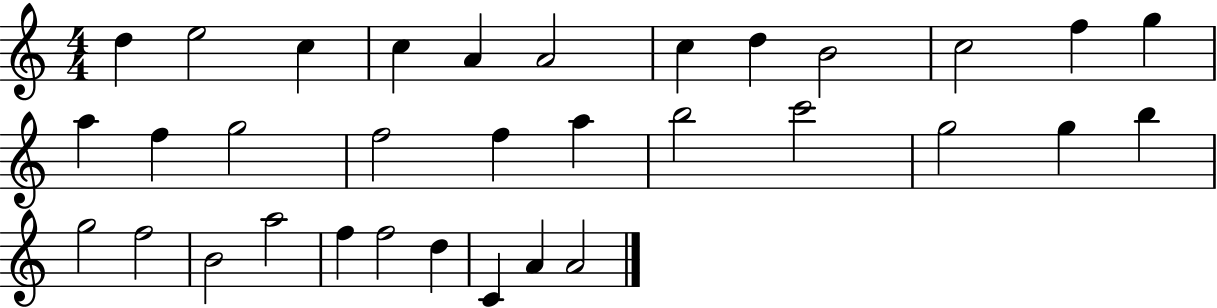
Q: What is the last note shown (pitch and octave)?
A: A4